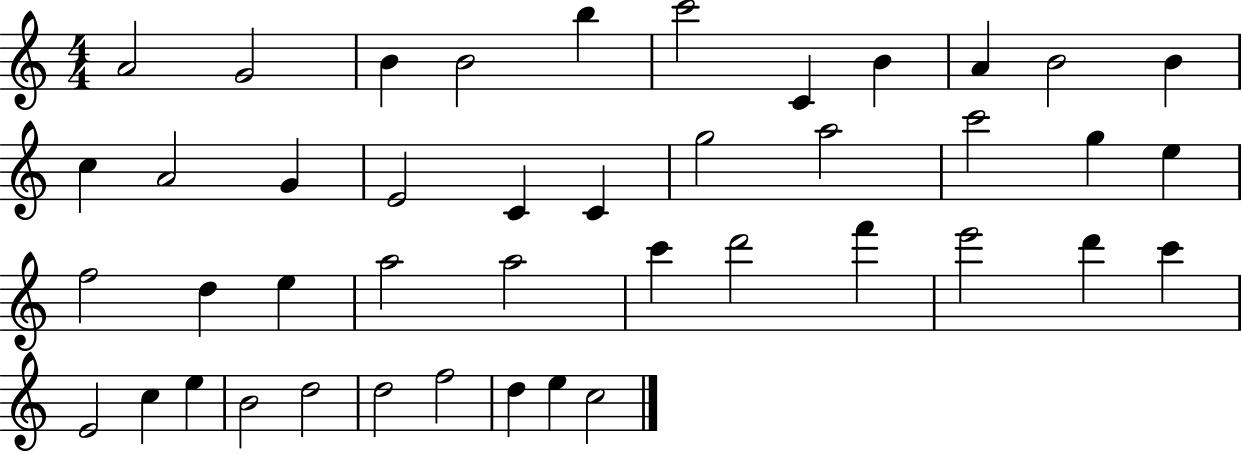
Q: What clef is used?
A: treble